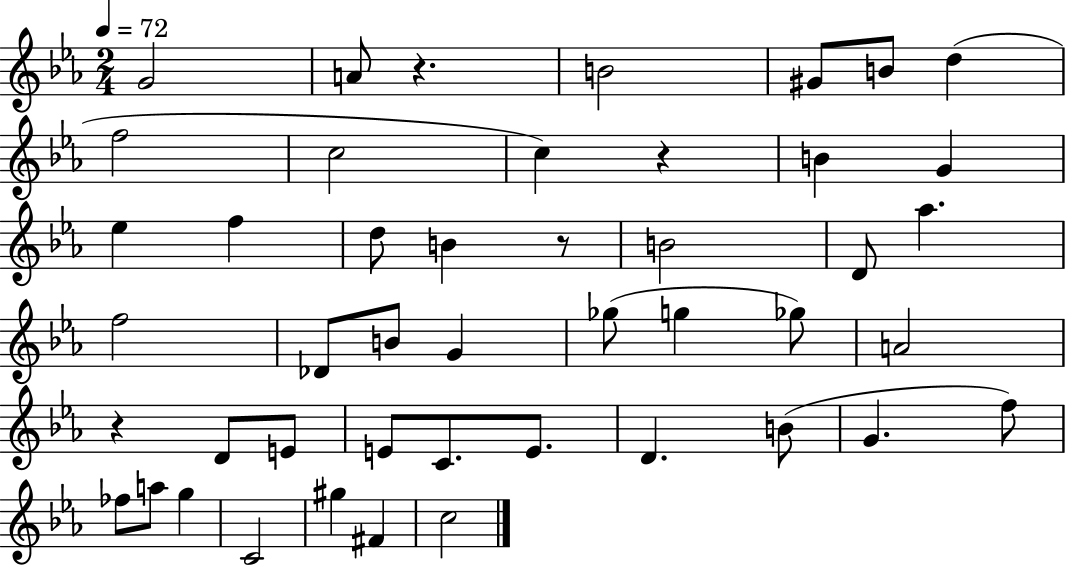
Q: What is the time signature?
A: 2/4